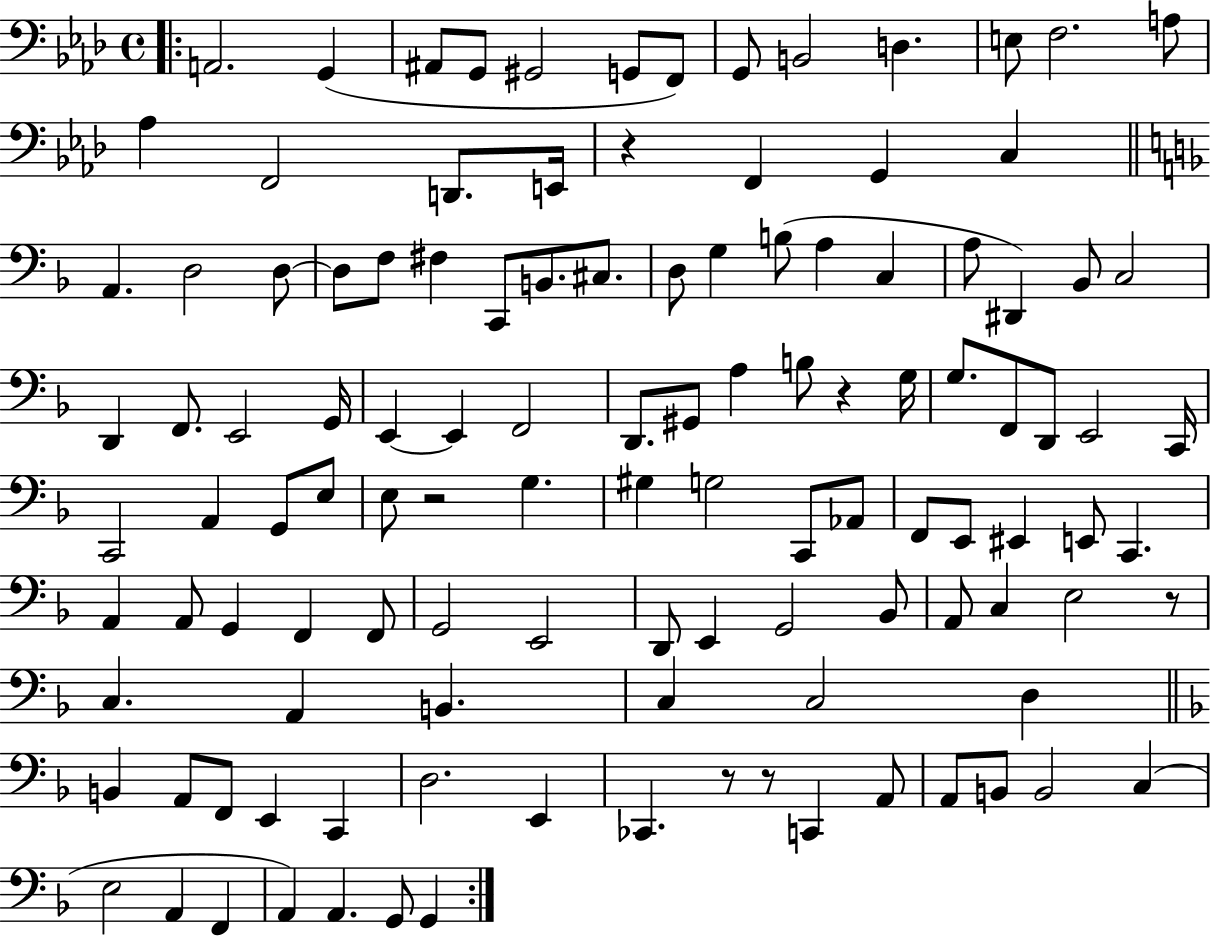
X:1
T:
M:C
L:1/8
K:Ab clef=bass
|: =A,,6 (G,,2 | ^A,, G,, ^G,,4 =G,, F,,) | G,, =B,,4 =D,3 | =E, F,6 =A, |
A,2 F,,4 =D,,3/2 =E,,/2 | z2 F,,2 G,,2 C,2 ||
K:F clef=bass
A,,3 D,4 D,- | D, F, ^F,2 C,, =B,,3/2 ^C,3/2 | D, G,2 (=B, A,2 C,2 | A, ^D,,2) B,, C,4 |
D,,2 F,,3/2 E,,4 G,,/2 | E,,2- E,,2 F,,4 | D,,3/2 ^G,, A,2 =B, z2 =G,/2 | G,3/2 F,, D,, E,,4 C,,/2 |
C,,4 A,,2 G,, E, | E, z4 G,3 | ^G,2 =G,4 C,, _A,, | F,, E,, ^E,,2 =E,, C,,3 |
A,,2 A,, G,,2 F,,2 F,, | G,,4 E,,4 | D,, E,,2 G,,4 B,, | A,, C,2 E,4 z |
C,3 A,,2 =B,,3 | C,2 C,4 D,2 ||
K:F clef=bass
=B,,2 A,, F,, E,,2 C,,2 | D,6 E,,2 | _C,,3 z z =C,,2 A,, | A,, =B,, =B,,4 (C,2 |
E,4 A,,2 F,,2 | A,,2) A,,3 G,, G,,2 :|